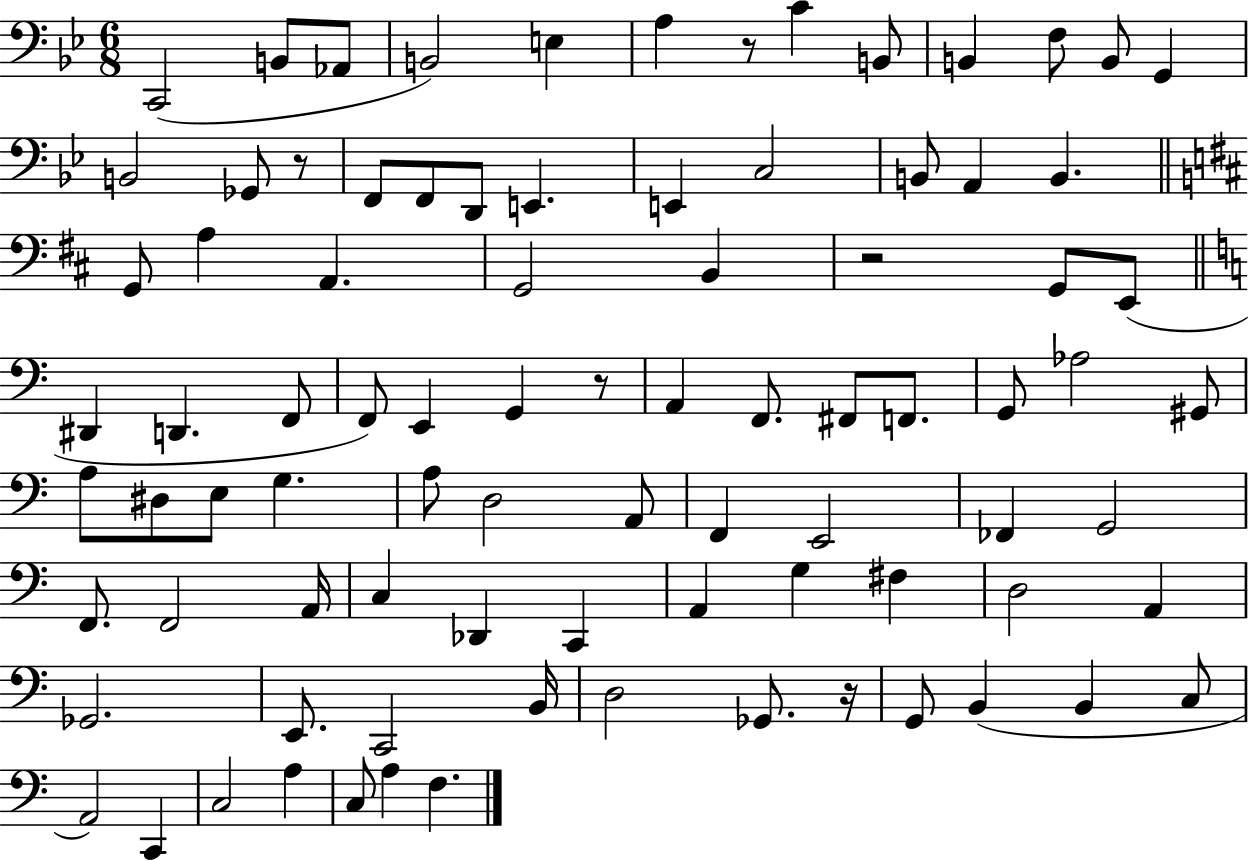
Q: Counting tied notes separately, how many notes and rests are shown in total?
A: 87